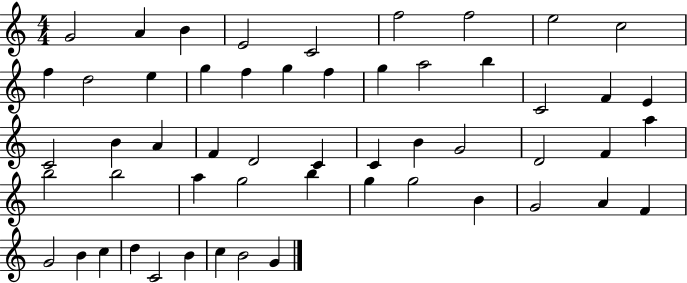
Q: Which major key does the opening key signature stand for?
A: C major